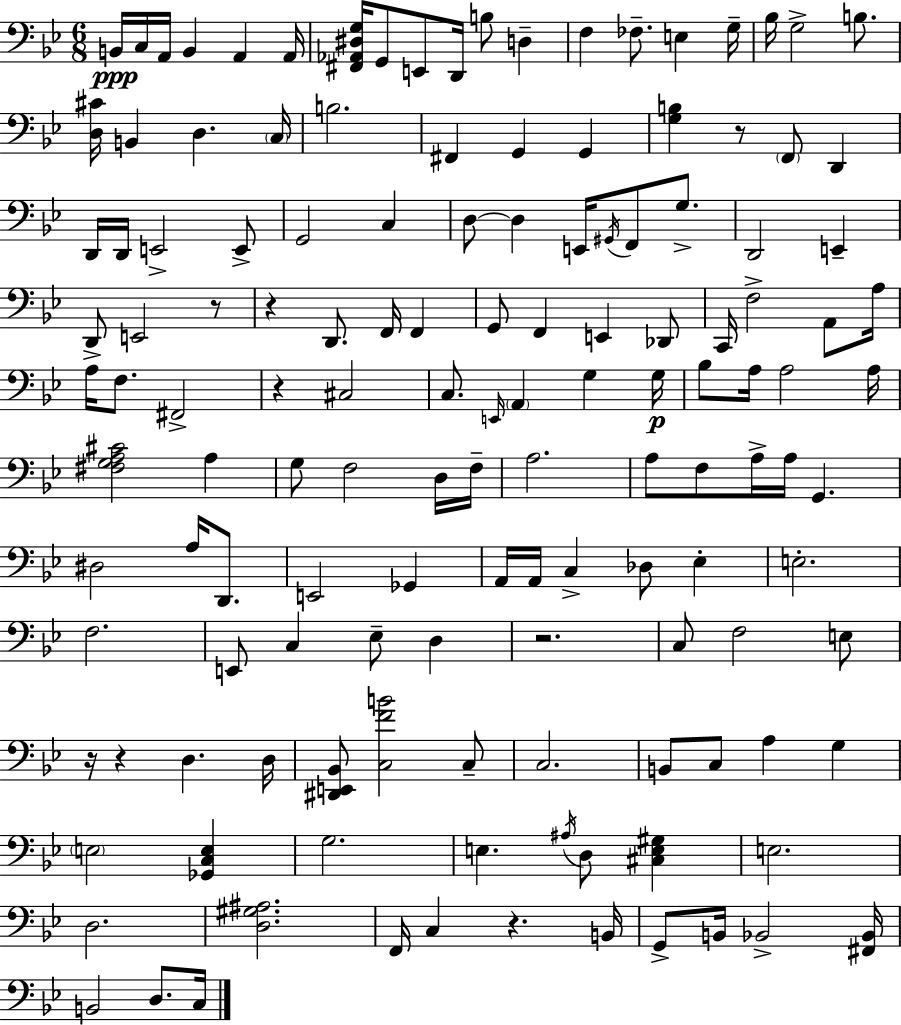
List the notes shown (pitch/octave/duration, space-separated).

B2/s C3/s A2/s B2/q A2/q A2/s [F#2,Ab2,D#3,G3]/s G2/e E2/e D2/s B3/e D3/q F3/q Fb3/e. E3/q G3/s Bb3/s G3/h B3/e. [D3,C#4]/s B2/q D3/q. C3/s B3/h. F#2/q G2/q G2/q [G3,B3]/q R/e F2/e D2/q D2/s D2/s E2/h E2/e G2/h C3/q D3/e D3/q E2/s {G#2/s} F2/e G3/e. D2/h E2/q D2/e E2/h R/e R/q D2/e. F2/s F2/q G2/e F2/q E2/q Db2/e C2/s F3/h A2/e A3/s A3/s F3/e. F#2/h R/q C#3/h C3/e. {E2/s} A2/q G3/q G3/s Bb3/e A3/s A3/h A3/s [F#3,G3,A3,C#4]/h A3/q G3/e F3/h D3/s F3/s A3/h. A3/e F3/e A3/s A3/s G2/q. D#3/h A3/s D2/e. E2/h Gb2/q A2/s A2/s C3/q Db3/e Eb3/q E3/h. F3/h. E2/e C3/q Eb3/e D3/q R/h. C3/e F3/h E3/e R/s R/q D3/q. D3/s [D#2,E2,Bb2]/e [C3,F4,B4]/h C3/e C3/h. B2/e C3/e A3/q G3/q E3/h [Gb2,C3,E3]/q G3/h. E3/q. {A#3/s} D3/e [C#3,E3,G#3]/q E3/h. D3/h. [D3,G#3,A#3]/h. F2/s C3/q R/q. B2/s G2/e B2/s Bb2/h [F#2,Bb2]/s B2/h D3/e. C3/s